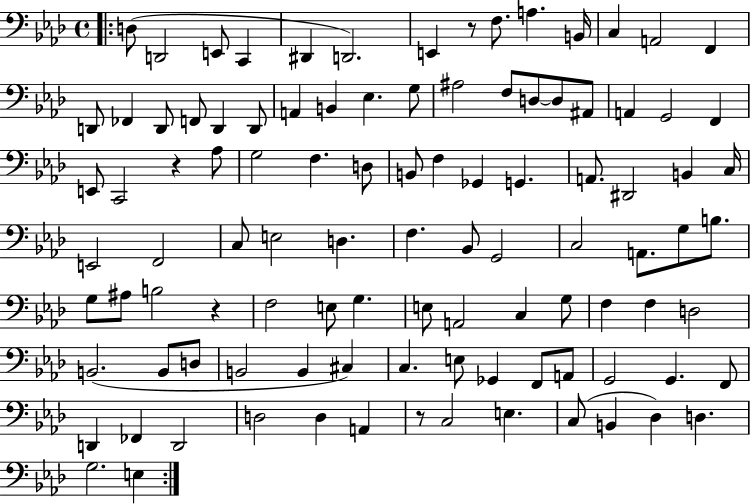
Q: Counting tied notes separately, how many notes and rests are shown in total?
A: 102